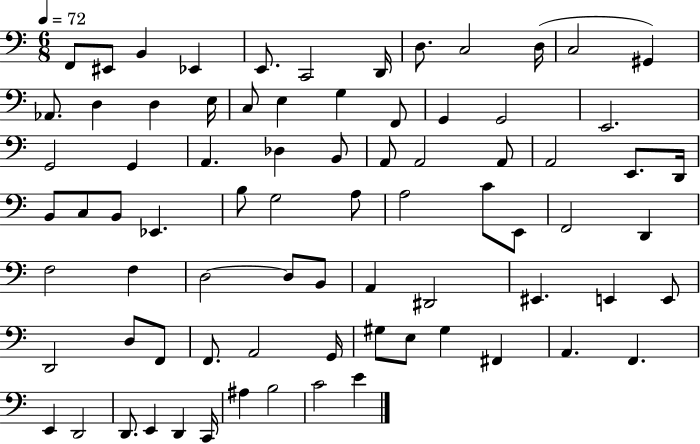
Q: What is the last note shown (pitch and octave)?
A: E4